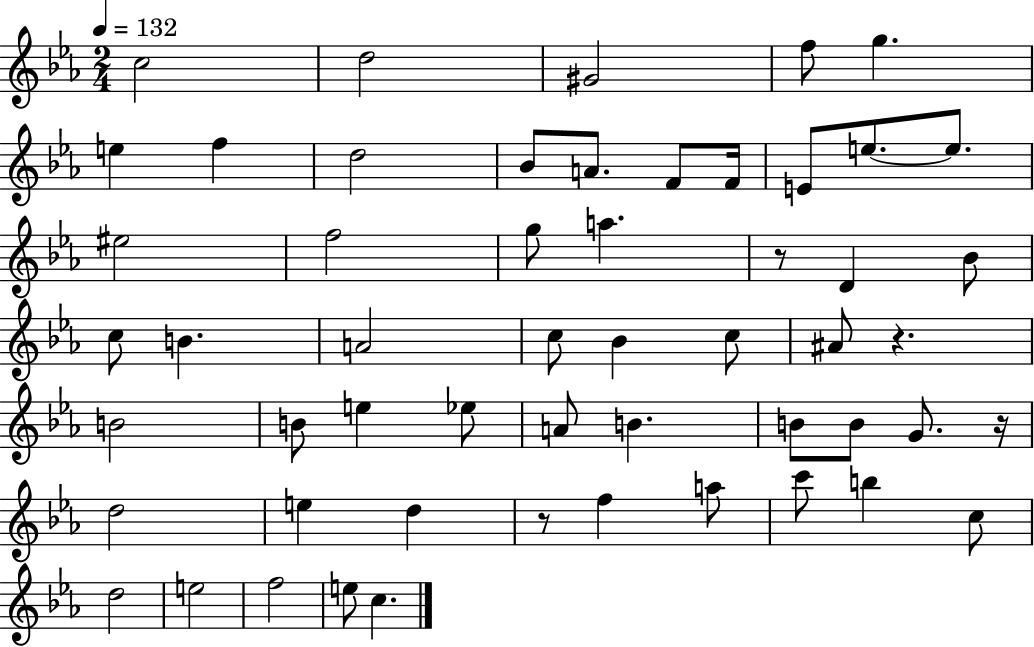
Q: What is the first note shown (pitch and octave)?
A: C5